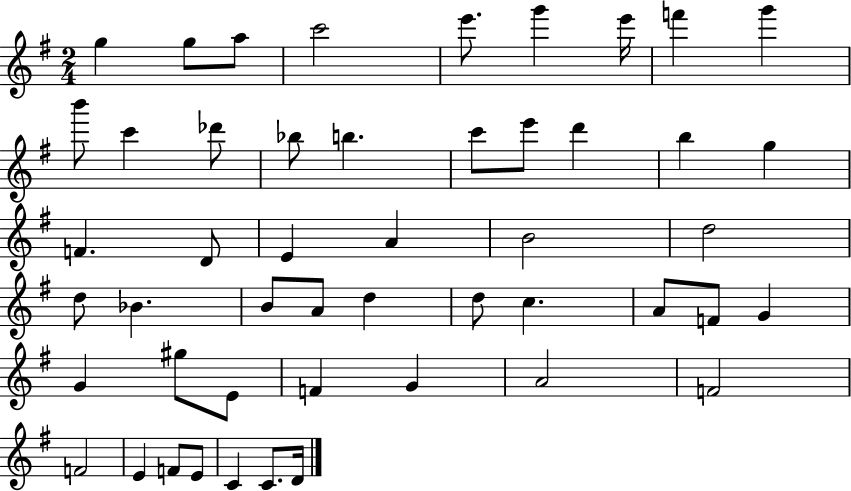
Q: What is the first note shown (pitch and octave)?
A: G5